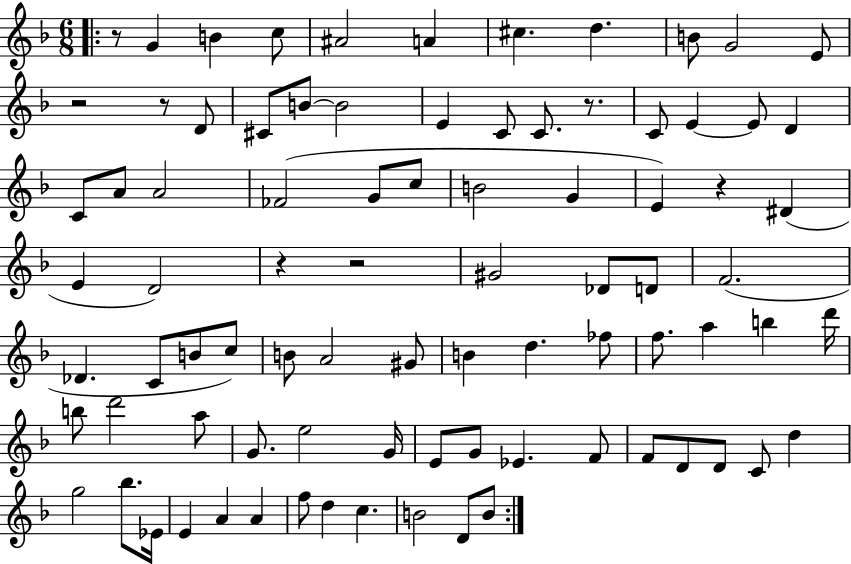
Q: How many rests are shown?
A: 7